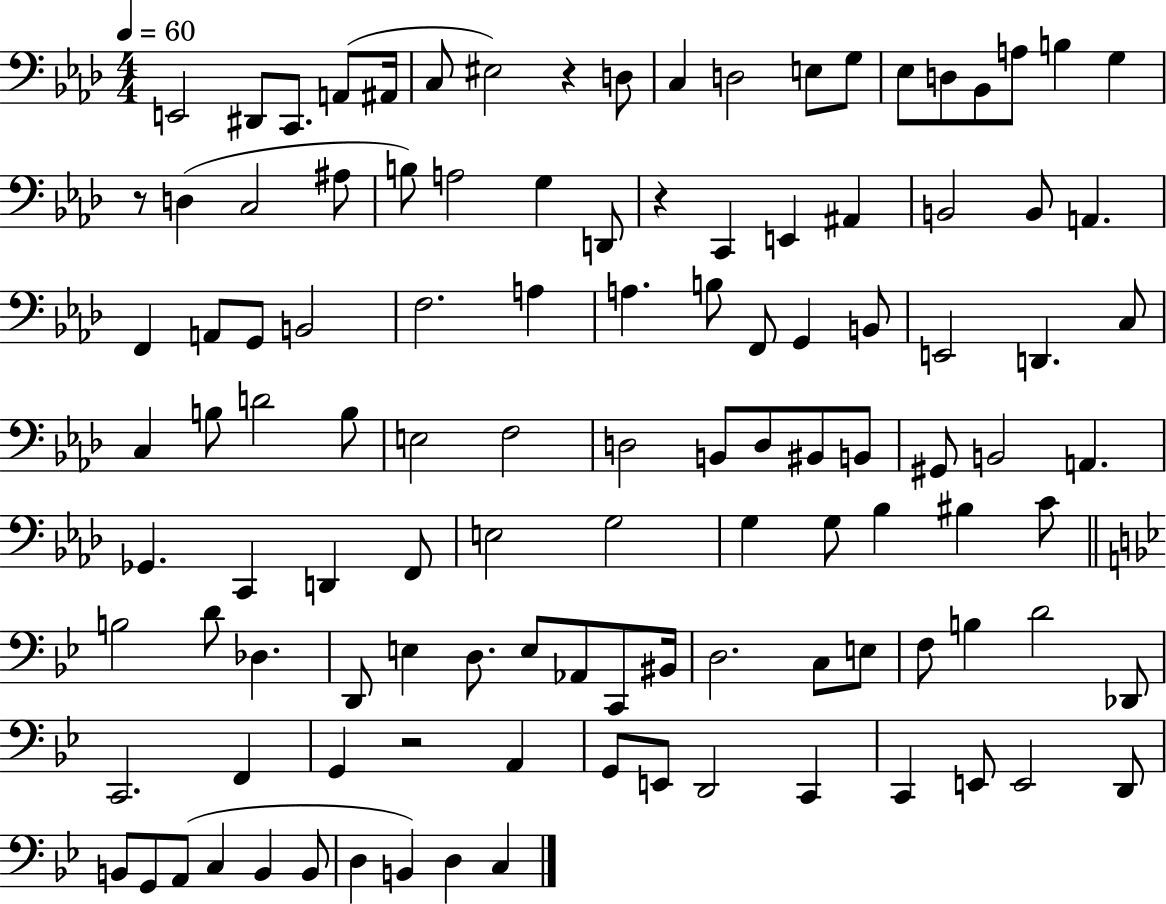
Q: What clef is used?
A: bass